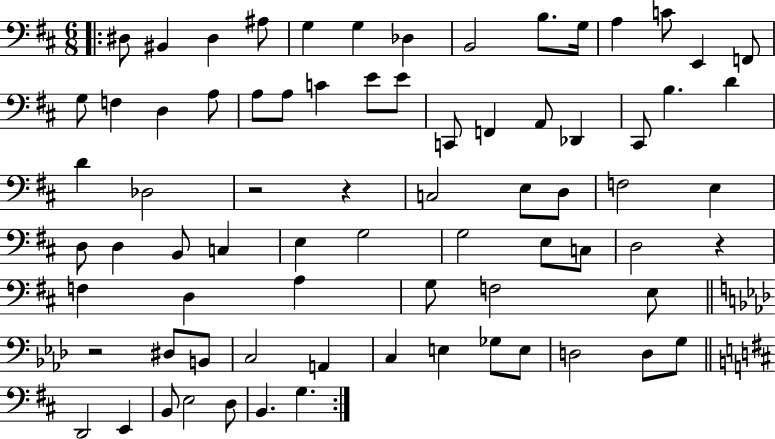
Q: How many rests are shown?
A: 4